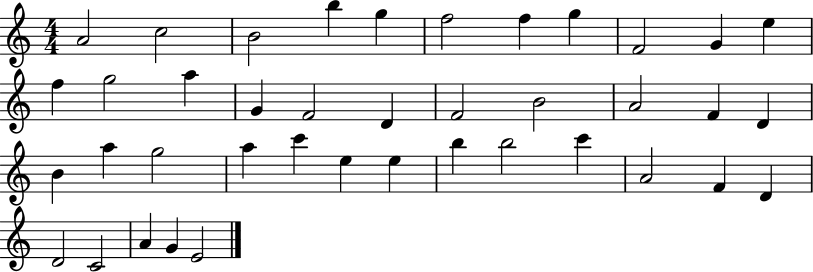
A4/h C5/h B4/h B5/q G5/q F5/h F5/q G5/q F4/h G4/q E5/q F5/q G5/h A5/q G4/q F4/h D4/q F4/h B4/h A4/h F4/q D4/q B4/q A5/q G5/h A5/q C6/q E5/q E5/q B5/q B5/h C6/q A4/h F4/q D4/q D4/h C4/h A4/q G4/q E4/h